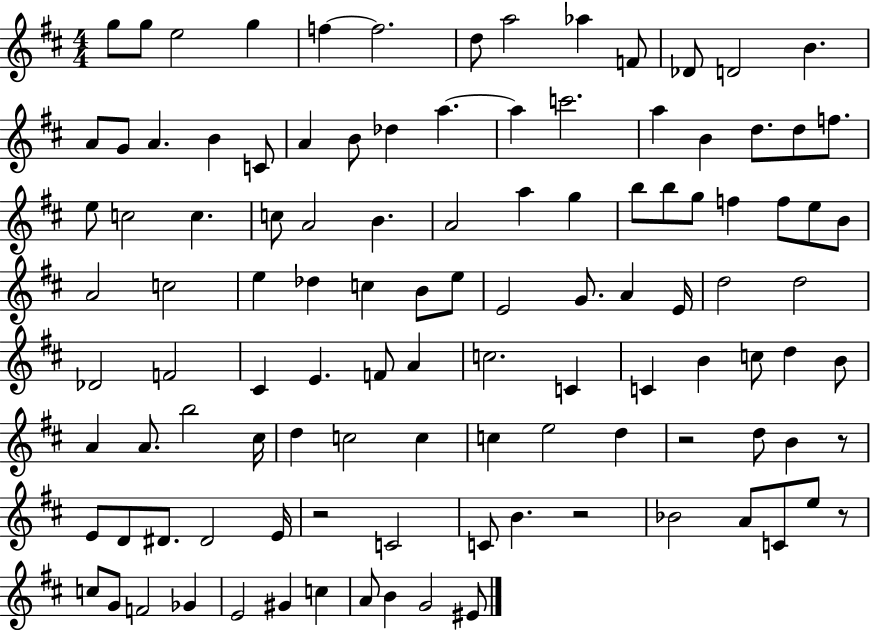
X:1
T:
M:4/4
L:1/8
K:D
g g e4 g2 | =f2- =f6 | d a4 _a2 =F | _D =D4 B3 |
A G A3 B2 =C | A2 B _d2 a3- | a2 =c'6 | a2 B2 d3/2 d =f3/2 |
e =c4 =c3 | =c A4 B3 | A4 a2 g2 | b b g =f2 =f e B |
A4 =c4 | e2 _d2 =c2 B e | E4 G3/2 A2 E/2 | d4 d4 |
_D4 =F4 | C2 E3 =F A2 | =c6 =C2 | =C2 B2 =c d2 B |
A2 A3/2 b4 c/2 | d2 =c4 =c2 | =c2 e4 d2 | z4 d B2 z |
E D ^D3/2 ^D4 E/2 | z4 =C4 | =C B3 z4 | _B4 A =C e z |
=c G =F4 _G2 | E4 ^G2 =c2 | A B2 G4 ^E |]